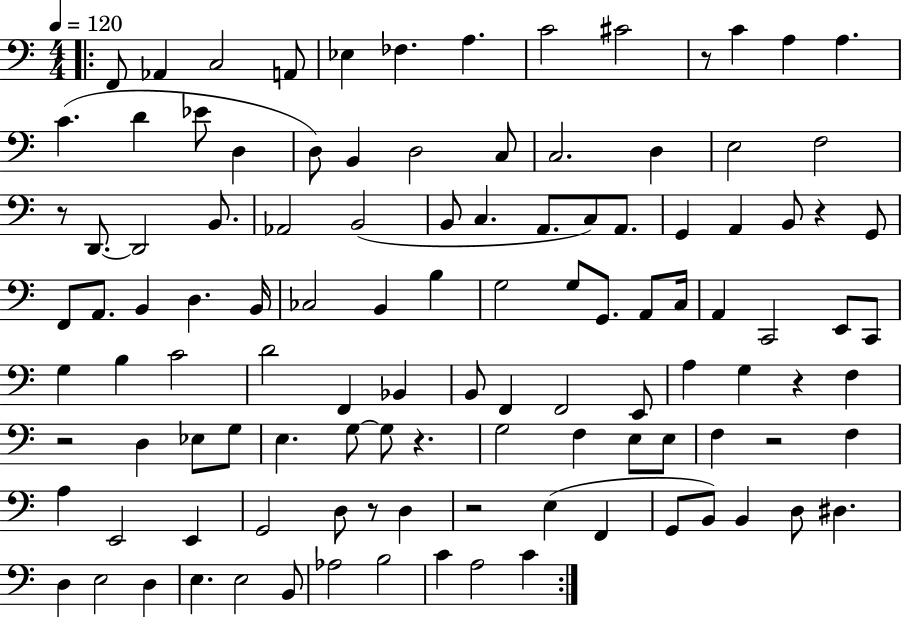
X:1
T:
M:4/4
L:1/8
Q:1/4=120
K:C clef=bass
|: F,, _A,,2 C,4 =A,, | _E,2 _F,3 A,3 | C4 ^C4 | z C2 A,2 A,3 |
(C3 D2 _E D,2 | D,) B,,2 D,4 C, | C,6 D,2 | E,4 F,4 |
z D,,3/2- D,,4 B,,3/2 | _A,,4 (B,,4 | B,, C,3 A,,3/2 C,) A,,3/2 | G,,2 A,,2 B,, z2 G,, |
F,, A,,3/2 B,,2 D,3 B,,/2 | _C,4 B,,2 B,2 | G,4 G, G,,3/2 A,, C,/2 | A,,2 C,,4 E,, C,, |
G,2 B,2 C4 | D4 F,,2 _B,,2 | B,, F,,2 F,,4 E,, | A,2 G,2 z2 F,2 |
z4 D,2 _E, G, | E,3 G,- G, z3 | G,4 F,2 E, E, | F,2 z4 F,2 |
A,2 E,,4 E,,2 | G,,4 D, z D,2 | z4 (E,2 F,,2 | G,, B,,) B,,2 D, ^D,3 |
D,2 E,4 D,2 | E,3 E,4 B,, | _A,4 B,4 | C2 A,4 C2 :|